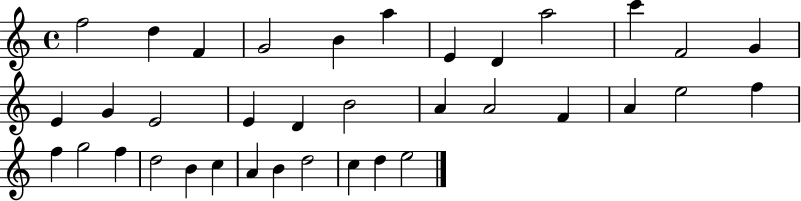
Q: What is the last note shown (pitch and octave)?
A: E5